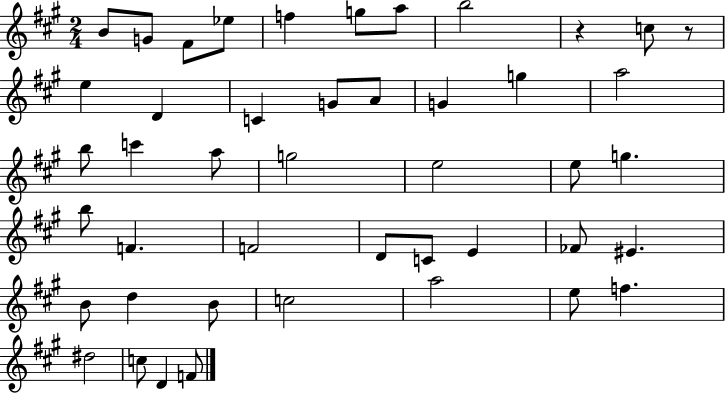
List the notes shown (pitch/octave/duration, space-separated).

B4/e G4/e F#4/e Eb5/e F5/q G5/e A5/e B5/h R/q C5/e R/e E5/q D4/q C4/q G4/e A4/e G4/q G5/q A5/h B5/e C6/q A5/e G5/h E5/h E5/e G5/q. B5/e F4/q. F4/h D4/e C4/e E4/q Fb4/e E#4/q. B4/e D5/q B4/e C5/h A5/h E5/e F5/q. D#5/h C5/e D4/q F4/e